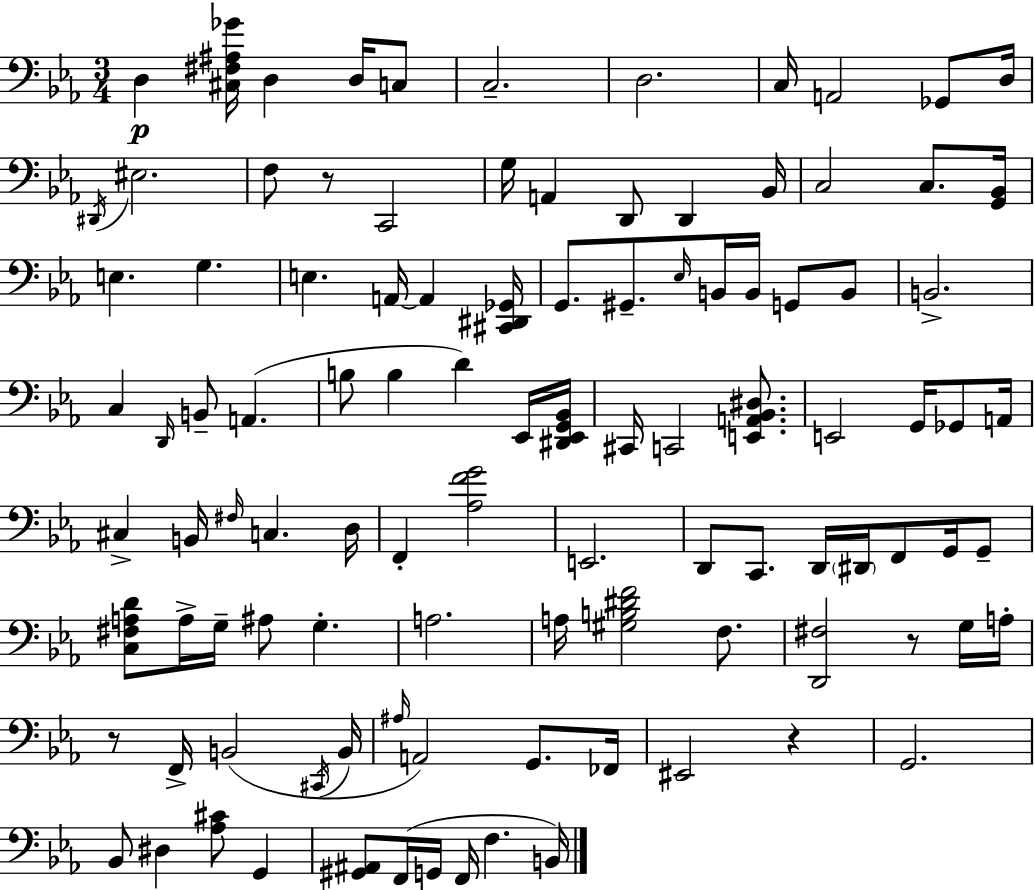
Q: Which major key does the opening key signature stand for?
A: Eb major